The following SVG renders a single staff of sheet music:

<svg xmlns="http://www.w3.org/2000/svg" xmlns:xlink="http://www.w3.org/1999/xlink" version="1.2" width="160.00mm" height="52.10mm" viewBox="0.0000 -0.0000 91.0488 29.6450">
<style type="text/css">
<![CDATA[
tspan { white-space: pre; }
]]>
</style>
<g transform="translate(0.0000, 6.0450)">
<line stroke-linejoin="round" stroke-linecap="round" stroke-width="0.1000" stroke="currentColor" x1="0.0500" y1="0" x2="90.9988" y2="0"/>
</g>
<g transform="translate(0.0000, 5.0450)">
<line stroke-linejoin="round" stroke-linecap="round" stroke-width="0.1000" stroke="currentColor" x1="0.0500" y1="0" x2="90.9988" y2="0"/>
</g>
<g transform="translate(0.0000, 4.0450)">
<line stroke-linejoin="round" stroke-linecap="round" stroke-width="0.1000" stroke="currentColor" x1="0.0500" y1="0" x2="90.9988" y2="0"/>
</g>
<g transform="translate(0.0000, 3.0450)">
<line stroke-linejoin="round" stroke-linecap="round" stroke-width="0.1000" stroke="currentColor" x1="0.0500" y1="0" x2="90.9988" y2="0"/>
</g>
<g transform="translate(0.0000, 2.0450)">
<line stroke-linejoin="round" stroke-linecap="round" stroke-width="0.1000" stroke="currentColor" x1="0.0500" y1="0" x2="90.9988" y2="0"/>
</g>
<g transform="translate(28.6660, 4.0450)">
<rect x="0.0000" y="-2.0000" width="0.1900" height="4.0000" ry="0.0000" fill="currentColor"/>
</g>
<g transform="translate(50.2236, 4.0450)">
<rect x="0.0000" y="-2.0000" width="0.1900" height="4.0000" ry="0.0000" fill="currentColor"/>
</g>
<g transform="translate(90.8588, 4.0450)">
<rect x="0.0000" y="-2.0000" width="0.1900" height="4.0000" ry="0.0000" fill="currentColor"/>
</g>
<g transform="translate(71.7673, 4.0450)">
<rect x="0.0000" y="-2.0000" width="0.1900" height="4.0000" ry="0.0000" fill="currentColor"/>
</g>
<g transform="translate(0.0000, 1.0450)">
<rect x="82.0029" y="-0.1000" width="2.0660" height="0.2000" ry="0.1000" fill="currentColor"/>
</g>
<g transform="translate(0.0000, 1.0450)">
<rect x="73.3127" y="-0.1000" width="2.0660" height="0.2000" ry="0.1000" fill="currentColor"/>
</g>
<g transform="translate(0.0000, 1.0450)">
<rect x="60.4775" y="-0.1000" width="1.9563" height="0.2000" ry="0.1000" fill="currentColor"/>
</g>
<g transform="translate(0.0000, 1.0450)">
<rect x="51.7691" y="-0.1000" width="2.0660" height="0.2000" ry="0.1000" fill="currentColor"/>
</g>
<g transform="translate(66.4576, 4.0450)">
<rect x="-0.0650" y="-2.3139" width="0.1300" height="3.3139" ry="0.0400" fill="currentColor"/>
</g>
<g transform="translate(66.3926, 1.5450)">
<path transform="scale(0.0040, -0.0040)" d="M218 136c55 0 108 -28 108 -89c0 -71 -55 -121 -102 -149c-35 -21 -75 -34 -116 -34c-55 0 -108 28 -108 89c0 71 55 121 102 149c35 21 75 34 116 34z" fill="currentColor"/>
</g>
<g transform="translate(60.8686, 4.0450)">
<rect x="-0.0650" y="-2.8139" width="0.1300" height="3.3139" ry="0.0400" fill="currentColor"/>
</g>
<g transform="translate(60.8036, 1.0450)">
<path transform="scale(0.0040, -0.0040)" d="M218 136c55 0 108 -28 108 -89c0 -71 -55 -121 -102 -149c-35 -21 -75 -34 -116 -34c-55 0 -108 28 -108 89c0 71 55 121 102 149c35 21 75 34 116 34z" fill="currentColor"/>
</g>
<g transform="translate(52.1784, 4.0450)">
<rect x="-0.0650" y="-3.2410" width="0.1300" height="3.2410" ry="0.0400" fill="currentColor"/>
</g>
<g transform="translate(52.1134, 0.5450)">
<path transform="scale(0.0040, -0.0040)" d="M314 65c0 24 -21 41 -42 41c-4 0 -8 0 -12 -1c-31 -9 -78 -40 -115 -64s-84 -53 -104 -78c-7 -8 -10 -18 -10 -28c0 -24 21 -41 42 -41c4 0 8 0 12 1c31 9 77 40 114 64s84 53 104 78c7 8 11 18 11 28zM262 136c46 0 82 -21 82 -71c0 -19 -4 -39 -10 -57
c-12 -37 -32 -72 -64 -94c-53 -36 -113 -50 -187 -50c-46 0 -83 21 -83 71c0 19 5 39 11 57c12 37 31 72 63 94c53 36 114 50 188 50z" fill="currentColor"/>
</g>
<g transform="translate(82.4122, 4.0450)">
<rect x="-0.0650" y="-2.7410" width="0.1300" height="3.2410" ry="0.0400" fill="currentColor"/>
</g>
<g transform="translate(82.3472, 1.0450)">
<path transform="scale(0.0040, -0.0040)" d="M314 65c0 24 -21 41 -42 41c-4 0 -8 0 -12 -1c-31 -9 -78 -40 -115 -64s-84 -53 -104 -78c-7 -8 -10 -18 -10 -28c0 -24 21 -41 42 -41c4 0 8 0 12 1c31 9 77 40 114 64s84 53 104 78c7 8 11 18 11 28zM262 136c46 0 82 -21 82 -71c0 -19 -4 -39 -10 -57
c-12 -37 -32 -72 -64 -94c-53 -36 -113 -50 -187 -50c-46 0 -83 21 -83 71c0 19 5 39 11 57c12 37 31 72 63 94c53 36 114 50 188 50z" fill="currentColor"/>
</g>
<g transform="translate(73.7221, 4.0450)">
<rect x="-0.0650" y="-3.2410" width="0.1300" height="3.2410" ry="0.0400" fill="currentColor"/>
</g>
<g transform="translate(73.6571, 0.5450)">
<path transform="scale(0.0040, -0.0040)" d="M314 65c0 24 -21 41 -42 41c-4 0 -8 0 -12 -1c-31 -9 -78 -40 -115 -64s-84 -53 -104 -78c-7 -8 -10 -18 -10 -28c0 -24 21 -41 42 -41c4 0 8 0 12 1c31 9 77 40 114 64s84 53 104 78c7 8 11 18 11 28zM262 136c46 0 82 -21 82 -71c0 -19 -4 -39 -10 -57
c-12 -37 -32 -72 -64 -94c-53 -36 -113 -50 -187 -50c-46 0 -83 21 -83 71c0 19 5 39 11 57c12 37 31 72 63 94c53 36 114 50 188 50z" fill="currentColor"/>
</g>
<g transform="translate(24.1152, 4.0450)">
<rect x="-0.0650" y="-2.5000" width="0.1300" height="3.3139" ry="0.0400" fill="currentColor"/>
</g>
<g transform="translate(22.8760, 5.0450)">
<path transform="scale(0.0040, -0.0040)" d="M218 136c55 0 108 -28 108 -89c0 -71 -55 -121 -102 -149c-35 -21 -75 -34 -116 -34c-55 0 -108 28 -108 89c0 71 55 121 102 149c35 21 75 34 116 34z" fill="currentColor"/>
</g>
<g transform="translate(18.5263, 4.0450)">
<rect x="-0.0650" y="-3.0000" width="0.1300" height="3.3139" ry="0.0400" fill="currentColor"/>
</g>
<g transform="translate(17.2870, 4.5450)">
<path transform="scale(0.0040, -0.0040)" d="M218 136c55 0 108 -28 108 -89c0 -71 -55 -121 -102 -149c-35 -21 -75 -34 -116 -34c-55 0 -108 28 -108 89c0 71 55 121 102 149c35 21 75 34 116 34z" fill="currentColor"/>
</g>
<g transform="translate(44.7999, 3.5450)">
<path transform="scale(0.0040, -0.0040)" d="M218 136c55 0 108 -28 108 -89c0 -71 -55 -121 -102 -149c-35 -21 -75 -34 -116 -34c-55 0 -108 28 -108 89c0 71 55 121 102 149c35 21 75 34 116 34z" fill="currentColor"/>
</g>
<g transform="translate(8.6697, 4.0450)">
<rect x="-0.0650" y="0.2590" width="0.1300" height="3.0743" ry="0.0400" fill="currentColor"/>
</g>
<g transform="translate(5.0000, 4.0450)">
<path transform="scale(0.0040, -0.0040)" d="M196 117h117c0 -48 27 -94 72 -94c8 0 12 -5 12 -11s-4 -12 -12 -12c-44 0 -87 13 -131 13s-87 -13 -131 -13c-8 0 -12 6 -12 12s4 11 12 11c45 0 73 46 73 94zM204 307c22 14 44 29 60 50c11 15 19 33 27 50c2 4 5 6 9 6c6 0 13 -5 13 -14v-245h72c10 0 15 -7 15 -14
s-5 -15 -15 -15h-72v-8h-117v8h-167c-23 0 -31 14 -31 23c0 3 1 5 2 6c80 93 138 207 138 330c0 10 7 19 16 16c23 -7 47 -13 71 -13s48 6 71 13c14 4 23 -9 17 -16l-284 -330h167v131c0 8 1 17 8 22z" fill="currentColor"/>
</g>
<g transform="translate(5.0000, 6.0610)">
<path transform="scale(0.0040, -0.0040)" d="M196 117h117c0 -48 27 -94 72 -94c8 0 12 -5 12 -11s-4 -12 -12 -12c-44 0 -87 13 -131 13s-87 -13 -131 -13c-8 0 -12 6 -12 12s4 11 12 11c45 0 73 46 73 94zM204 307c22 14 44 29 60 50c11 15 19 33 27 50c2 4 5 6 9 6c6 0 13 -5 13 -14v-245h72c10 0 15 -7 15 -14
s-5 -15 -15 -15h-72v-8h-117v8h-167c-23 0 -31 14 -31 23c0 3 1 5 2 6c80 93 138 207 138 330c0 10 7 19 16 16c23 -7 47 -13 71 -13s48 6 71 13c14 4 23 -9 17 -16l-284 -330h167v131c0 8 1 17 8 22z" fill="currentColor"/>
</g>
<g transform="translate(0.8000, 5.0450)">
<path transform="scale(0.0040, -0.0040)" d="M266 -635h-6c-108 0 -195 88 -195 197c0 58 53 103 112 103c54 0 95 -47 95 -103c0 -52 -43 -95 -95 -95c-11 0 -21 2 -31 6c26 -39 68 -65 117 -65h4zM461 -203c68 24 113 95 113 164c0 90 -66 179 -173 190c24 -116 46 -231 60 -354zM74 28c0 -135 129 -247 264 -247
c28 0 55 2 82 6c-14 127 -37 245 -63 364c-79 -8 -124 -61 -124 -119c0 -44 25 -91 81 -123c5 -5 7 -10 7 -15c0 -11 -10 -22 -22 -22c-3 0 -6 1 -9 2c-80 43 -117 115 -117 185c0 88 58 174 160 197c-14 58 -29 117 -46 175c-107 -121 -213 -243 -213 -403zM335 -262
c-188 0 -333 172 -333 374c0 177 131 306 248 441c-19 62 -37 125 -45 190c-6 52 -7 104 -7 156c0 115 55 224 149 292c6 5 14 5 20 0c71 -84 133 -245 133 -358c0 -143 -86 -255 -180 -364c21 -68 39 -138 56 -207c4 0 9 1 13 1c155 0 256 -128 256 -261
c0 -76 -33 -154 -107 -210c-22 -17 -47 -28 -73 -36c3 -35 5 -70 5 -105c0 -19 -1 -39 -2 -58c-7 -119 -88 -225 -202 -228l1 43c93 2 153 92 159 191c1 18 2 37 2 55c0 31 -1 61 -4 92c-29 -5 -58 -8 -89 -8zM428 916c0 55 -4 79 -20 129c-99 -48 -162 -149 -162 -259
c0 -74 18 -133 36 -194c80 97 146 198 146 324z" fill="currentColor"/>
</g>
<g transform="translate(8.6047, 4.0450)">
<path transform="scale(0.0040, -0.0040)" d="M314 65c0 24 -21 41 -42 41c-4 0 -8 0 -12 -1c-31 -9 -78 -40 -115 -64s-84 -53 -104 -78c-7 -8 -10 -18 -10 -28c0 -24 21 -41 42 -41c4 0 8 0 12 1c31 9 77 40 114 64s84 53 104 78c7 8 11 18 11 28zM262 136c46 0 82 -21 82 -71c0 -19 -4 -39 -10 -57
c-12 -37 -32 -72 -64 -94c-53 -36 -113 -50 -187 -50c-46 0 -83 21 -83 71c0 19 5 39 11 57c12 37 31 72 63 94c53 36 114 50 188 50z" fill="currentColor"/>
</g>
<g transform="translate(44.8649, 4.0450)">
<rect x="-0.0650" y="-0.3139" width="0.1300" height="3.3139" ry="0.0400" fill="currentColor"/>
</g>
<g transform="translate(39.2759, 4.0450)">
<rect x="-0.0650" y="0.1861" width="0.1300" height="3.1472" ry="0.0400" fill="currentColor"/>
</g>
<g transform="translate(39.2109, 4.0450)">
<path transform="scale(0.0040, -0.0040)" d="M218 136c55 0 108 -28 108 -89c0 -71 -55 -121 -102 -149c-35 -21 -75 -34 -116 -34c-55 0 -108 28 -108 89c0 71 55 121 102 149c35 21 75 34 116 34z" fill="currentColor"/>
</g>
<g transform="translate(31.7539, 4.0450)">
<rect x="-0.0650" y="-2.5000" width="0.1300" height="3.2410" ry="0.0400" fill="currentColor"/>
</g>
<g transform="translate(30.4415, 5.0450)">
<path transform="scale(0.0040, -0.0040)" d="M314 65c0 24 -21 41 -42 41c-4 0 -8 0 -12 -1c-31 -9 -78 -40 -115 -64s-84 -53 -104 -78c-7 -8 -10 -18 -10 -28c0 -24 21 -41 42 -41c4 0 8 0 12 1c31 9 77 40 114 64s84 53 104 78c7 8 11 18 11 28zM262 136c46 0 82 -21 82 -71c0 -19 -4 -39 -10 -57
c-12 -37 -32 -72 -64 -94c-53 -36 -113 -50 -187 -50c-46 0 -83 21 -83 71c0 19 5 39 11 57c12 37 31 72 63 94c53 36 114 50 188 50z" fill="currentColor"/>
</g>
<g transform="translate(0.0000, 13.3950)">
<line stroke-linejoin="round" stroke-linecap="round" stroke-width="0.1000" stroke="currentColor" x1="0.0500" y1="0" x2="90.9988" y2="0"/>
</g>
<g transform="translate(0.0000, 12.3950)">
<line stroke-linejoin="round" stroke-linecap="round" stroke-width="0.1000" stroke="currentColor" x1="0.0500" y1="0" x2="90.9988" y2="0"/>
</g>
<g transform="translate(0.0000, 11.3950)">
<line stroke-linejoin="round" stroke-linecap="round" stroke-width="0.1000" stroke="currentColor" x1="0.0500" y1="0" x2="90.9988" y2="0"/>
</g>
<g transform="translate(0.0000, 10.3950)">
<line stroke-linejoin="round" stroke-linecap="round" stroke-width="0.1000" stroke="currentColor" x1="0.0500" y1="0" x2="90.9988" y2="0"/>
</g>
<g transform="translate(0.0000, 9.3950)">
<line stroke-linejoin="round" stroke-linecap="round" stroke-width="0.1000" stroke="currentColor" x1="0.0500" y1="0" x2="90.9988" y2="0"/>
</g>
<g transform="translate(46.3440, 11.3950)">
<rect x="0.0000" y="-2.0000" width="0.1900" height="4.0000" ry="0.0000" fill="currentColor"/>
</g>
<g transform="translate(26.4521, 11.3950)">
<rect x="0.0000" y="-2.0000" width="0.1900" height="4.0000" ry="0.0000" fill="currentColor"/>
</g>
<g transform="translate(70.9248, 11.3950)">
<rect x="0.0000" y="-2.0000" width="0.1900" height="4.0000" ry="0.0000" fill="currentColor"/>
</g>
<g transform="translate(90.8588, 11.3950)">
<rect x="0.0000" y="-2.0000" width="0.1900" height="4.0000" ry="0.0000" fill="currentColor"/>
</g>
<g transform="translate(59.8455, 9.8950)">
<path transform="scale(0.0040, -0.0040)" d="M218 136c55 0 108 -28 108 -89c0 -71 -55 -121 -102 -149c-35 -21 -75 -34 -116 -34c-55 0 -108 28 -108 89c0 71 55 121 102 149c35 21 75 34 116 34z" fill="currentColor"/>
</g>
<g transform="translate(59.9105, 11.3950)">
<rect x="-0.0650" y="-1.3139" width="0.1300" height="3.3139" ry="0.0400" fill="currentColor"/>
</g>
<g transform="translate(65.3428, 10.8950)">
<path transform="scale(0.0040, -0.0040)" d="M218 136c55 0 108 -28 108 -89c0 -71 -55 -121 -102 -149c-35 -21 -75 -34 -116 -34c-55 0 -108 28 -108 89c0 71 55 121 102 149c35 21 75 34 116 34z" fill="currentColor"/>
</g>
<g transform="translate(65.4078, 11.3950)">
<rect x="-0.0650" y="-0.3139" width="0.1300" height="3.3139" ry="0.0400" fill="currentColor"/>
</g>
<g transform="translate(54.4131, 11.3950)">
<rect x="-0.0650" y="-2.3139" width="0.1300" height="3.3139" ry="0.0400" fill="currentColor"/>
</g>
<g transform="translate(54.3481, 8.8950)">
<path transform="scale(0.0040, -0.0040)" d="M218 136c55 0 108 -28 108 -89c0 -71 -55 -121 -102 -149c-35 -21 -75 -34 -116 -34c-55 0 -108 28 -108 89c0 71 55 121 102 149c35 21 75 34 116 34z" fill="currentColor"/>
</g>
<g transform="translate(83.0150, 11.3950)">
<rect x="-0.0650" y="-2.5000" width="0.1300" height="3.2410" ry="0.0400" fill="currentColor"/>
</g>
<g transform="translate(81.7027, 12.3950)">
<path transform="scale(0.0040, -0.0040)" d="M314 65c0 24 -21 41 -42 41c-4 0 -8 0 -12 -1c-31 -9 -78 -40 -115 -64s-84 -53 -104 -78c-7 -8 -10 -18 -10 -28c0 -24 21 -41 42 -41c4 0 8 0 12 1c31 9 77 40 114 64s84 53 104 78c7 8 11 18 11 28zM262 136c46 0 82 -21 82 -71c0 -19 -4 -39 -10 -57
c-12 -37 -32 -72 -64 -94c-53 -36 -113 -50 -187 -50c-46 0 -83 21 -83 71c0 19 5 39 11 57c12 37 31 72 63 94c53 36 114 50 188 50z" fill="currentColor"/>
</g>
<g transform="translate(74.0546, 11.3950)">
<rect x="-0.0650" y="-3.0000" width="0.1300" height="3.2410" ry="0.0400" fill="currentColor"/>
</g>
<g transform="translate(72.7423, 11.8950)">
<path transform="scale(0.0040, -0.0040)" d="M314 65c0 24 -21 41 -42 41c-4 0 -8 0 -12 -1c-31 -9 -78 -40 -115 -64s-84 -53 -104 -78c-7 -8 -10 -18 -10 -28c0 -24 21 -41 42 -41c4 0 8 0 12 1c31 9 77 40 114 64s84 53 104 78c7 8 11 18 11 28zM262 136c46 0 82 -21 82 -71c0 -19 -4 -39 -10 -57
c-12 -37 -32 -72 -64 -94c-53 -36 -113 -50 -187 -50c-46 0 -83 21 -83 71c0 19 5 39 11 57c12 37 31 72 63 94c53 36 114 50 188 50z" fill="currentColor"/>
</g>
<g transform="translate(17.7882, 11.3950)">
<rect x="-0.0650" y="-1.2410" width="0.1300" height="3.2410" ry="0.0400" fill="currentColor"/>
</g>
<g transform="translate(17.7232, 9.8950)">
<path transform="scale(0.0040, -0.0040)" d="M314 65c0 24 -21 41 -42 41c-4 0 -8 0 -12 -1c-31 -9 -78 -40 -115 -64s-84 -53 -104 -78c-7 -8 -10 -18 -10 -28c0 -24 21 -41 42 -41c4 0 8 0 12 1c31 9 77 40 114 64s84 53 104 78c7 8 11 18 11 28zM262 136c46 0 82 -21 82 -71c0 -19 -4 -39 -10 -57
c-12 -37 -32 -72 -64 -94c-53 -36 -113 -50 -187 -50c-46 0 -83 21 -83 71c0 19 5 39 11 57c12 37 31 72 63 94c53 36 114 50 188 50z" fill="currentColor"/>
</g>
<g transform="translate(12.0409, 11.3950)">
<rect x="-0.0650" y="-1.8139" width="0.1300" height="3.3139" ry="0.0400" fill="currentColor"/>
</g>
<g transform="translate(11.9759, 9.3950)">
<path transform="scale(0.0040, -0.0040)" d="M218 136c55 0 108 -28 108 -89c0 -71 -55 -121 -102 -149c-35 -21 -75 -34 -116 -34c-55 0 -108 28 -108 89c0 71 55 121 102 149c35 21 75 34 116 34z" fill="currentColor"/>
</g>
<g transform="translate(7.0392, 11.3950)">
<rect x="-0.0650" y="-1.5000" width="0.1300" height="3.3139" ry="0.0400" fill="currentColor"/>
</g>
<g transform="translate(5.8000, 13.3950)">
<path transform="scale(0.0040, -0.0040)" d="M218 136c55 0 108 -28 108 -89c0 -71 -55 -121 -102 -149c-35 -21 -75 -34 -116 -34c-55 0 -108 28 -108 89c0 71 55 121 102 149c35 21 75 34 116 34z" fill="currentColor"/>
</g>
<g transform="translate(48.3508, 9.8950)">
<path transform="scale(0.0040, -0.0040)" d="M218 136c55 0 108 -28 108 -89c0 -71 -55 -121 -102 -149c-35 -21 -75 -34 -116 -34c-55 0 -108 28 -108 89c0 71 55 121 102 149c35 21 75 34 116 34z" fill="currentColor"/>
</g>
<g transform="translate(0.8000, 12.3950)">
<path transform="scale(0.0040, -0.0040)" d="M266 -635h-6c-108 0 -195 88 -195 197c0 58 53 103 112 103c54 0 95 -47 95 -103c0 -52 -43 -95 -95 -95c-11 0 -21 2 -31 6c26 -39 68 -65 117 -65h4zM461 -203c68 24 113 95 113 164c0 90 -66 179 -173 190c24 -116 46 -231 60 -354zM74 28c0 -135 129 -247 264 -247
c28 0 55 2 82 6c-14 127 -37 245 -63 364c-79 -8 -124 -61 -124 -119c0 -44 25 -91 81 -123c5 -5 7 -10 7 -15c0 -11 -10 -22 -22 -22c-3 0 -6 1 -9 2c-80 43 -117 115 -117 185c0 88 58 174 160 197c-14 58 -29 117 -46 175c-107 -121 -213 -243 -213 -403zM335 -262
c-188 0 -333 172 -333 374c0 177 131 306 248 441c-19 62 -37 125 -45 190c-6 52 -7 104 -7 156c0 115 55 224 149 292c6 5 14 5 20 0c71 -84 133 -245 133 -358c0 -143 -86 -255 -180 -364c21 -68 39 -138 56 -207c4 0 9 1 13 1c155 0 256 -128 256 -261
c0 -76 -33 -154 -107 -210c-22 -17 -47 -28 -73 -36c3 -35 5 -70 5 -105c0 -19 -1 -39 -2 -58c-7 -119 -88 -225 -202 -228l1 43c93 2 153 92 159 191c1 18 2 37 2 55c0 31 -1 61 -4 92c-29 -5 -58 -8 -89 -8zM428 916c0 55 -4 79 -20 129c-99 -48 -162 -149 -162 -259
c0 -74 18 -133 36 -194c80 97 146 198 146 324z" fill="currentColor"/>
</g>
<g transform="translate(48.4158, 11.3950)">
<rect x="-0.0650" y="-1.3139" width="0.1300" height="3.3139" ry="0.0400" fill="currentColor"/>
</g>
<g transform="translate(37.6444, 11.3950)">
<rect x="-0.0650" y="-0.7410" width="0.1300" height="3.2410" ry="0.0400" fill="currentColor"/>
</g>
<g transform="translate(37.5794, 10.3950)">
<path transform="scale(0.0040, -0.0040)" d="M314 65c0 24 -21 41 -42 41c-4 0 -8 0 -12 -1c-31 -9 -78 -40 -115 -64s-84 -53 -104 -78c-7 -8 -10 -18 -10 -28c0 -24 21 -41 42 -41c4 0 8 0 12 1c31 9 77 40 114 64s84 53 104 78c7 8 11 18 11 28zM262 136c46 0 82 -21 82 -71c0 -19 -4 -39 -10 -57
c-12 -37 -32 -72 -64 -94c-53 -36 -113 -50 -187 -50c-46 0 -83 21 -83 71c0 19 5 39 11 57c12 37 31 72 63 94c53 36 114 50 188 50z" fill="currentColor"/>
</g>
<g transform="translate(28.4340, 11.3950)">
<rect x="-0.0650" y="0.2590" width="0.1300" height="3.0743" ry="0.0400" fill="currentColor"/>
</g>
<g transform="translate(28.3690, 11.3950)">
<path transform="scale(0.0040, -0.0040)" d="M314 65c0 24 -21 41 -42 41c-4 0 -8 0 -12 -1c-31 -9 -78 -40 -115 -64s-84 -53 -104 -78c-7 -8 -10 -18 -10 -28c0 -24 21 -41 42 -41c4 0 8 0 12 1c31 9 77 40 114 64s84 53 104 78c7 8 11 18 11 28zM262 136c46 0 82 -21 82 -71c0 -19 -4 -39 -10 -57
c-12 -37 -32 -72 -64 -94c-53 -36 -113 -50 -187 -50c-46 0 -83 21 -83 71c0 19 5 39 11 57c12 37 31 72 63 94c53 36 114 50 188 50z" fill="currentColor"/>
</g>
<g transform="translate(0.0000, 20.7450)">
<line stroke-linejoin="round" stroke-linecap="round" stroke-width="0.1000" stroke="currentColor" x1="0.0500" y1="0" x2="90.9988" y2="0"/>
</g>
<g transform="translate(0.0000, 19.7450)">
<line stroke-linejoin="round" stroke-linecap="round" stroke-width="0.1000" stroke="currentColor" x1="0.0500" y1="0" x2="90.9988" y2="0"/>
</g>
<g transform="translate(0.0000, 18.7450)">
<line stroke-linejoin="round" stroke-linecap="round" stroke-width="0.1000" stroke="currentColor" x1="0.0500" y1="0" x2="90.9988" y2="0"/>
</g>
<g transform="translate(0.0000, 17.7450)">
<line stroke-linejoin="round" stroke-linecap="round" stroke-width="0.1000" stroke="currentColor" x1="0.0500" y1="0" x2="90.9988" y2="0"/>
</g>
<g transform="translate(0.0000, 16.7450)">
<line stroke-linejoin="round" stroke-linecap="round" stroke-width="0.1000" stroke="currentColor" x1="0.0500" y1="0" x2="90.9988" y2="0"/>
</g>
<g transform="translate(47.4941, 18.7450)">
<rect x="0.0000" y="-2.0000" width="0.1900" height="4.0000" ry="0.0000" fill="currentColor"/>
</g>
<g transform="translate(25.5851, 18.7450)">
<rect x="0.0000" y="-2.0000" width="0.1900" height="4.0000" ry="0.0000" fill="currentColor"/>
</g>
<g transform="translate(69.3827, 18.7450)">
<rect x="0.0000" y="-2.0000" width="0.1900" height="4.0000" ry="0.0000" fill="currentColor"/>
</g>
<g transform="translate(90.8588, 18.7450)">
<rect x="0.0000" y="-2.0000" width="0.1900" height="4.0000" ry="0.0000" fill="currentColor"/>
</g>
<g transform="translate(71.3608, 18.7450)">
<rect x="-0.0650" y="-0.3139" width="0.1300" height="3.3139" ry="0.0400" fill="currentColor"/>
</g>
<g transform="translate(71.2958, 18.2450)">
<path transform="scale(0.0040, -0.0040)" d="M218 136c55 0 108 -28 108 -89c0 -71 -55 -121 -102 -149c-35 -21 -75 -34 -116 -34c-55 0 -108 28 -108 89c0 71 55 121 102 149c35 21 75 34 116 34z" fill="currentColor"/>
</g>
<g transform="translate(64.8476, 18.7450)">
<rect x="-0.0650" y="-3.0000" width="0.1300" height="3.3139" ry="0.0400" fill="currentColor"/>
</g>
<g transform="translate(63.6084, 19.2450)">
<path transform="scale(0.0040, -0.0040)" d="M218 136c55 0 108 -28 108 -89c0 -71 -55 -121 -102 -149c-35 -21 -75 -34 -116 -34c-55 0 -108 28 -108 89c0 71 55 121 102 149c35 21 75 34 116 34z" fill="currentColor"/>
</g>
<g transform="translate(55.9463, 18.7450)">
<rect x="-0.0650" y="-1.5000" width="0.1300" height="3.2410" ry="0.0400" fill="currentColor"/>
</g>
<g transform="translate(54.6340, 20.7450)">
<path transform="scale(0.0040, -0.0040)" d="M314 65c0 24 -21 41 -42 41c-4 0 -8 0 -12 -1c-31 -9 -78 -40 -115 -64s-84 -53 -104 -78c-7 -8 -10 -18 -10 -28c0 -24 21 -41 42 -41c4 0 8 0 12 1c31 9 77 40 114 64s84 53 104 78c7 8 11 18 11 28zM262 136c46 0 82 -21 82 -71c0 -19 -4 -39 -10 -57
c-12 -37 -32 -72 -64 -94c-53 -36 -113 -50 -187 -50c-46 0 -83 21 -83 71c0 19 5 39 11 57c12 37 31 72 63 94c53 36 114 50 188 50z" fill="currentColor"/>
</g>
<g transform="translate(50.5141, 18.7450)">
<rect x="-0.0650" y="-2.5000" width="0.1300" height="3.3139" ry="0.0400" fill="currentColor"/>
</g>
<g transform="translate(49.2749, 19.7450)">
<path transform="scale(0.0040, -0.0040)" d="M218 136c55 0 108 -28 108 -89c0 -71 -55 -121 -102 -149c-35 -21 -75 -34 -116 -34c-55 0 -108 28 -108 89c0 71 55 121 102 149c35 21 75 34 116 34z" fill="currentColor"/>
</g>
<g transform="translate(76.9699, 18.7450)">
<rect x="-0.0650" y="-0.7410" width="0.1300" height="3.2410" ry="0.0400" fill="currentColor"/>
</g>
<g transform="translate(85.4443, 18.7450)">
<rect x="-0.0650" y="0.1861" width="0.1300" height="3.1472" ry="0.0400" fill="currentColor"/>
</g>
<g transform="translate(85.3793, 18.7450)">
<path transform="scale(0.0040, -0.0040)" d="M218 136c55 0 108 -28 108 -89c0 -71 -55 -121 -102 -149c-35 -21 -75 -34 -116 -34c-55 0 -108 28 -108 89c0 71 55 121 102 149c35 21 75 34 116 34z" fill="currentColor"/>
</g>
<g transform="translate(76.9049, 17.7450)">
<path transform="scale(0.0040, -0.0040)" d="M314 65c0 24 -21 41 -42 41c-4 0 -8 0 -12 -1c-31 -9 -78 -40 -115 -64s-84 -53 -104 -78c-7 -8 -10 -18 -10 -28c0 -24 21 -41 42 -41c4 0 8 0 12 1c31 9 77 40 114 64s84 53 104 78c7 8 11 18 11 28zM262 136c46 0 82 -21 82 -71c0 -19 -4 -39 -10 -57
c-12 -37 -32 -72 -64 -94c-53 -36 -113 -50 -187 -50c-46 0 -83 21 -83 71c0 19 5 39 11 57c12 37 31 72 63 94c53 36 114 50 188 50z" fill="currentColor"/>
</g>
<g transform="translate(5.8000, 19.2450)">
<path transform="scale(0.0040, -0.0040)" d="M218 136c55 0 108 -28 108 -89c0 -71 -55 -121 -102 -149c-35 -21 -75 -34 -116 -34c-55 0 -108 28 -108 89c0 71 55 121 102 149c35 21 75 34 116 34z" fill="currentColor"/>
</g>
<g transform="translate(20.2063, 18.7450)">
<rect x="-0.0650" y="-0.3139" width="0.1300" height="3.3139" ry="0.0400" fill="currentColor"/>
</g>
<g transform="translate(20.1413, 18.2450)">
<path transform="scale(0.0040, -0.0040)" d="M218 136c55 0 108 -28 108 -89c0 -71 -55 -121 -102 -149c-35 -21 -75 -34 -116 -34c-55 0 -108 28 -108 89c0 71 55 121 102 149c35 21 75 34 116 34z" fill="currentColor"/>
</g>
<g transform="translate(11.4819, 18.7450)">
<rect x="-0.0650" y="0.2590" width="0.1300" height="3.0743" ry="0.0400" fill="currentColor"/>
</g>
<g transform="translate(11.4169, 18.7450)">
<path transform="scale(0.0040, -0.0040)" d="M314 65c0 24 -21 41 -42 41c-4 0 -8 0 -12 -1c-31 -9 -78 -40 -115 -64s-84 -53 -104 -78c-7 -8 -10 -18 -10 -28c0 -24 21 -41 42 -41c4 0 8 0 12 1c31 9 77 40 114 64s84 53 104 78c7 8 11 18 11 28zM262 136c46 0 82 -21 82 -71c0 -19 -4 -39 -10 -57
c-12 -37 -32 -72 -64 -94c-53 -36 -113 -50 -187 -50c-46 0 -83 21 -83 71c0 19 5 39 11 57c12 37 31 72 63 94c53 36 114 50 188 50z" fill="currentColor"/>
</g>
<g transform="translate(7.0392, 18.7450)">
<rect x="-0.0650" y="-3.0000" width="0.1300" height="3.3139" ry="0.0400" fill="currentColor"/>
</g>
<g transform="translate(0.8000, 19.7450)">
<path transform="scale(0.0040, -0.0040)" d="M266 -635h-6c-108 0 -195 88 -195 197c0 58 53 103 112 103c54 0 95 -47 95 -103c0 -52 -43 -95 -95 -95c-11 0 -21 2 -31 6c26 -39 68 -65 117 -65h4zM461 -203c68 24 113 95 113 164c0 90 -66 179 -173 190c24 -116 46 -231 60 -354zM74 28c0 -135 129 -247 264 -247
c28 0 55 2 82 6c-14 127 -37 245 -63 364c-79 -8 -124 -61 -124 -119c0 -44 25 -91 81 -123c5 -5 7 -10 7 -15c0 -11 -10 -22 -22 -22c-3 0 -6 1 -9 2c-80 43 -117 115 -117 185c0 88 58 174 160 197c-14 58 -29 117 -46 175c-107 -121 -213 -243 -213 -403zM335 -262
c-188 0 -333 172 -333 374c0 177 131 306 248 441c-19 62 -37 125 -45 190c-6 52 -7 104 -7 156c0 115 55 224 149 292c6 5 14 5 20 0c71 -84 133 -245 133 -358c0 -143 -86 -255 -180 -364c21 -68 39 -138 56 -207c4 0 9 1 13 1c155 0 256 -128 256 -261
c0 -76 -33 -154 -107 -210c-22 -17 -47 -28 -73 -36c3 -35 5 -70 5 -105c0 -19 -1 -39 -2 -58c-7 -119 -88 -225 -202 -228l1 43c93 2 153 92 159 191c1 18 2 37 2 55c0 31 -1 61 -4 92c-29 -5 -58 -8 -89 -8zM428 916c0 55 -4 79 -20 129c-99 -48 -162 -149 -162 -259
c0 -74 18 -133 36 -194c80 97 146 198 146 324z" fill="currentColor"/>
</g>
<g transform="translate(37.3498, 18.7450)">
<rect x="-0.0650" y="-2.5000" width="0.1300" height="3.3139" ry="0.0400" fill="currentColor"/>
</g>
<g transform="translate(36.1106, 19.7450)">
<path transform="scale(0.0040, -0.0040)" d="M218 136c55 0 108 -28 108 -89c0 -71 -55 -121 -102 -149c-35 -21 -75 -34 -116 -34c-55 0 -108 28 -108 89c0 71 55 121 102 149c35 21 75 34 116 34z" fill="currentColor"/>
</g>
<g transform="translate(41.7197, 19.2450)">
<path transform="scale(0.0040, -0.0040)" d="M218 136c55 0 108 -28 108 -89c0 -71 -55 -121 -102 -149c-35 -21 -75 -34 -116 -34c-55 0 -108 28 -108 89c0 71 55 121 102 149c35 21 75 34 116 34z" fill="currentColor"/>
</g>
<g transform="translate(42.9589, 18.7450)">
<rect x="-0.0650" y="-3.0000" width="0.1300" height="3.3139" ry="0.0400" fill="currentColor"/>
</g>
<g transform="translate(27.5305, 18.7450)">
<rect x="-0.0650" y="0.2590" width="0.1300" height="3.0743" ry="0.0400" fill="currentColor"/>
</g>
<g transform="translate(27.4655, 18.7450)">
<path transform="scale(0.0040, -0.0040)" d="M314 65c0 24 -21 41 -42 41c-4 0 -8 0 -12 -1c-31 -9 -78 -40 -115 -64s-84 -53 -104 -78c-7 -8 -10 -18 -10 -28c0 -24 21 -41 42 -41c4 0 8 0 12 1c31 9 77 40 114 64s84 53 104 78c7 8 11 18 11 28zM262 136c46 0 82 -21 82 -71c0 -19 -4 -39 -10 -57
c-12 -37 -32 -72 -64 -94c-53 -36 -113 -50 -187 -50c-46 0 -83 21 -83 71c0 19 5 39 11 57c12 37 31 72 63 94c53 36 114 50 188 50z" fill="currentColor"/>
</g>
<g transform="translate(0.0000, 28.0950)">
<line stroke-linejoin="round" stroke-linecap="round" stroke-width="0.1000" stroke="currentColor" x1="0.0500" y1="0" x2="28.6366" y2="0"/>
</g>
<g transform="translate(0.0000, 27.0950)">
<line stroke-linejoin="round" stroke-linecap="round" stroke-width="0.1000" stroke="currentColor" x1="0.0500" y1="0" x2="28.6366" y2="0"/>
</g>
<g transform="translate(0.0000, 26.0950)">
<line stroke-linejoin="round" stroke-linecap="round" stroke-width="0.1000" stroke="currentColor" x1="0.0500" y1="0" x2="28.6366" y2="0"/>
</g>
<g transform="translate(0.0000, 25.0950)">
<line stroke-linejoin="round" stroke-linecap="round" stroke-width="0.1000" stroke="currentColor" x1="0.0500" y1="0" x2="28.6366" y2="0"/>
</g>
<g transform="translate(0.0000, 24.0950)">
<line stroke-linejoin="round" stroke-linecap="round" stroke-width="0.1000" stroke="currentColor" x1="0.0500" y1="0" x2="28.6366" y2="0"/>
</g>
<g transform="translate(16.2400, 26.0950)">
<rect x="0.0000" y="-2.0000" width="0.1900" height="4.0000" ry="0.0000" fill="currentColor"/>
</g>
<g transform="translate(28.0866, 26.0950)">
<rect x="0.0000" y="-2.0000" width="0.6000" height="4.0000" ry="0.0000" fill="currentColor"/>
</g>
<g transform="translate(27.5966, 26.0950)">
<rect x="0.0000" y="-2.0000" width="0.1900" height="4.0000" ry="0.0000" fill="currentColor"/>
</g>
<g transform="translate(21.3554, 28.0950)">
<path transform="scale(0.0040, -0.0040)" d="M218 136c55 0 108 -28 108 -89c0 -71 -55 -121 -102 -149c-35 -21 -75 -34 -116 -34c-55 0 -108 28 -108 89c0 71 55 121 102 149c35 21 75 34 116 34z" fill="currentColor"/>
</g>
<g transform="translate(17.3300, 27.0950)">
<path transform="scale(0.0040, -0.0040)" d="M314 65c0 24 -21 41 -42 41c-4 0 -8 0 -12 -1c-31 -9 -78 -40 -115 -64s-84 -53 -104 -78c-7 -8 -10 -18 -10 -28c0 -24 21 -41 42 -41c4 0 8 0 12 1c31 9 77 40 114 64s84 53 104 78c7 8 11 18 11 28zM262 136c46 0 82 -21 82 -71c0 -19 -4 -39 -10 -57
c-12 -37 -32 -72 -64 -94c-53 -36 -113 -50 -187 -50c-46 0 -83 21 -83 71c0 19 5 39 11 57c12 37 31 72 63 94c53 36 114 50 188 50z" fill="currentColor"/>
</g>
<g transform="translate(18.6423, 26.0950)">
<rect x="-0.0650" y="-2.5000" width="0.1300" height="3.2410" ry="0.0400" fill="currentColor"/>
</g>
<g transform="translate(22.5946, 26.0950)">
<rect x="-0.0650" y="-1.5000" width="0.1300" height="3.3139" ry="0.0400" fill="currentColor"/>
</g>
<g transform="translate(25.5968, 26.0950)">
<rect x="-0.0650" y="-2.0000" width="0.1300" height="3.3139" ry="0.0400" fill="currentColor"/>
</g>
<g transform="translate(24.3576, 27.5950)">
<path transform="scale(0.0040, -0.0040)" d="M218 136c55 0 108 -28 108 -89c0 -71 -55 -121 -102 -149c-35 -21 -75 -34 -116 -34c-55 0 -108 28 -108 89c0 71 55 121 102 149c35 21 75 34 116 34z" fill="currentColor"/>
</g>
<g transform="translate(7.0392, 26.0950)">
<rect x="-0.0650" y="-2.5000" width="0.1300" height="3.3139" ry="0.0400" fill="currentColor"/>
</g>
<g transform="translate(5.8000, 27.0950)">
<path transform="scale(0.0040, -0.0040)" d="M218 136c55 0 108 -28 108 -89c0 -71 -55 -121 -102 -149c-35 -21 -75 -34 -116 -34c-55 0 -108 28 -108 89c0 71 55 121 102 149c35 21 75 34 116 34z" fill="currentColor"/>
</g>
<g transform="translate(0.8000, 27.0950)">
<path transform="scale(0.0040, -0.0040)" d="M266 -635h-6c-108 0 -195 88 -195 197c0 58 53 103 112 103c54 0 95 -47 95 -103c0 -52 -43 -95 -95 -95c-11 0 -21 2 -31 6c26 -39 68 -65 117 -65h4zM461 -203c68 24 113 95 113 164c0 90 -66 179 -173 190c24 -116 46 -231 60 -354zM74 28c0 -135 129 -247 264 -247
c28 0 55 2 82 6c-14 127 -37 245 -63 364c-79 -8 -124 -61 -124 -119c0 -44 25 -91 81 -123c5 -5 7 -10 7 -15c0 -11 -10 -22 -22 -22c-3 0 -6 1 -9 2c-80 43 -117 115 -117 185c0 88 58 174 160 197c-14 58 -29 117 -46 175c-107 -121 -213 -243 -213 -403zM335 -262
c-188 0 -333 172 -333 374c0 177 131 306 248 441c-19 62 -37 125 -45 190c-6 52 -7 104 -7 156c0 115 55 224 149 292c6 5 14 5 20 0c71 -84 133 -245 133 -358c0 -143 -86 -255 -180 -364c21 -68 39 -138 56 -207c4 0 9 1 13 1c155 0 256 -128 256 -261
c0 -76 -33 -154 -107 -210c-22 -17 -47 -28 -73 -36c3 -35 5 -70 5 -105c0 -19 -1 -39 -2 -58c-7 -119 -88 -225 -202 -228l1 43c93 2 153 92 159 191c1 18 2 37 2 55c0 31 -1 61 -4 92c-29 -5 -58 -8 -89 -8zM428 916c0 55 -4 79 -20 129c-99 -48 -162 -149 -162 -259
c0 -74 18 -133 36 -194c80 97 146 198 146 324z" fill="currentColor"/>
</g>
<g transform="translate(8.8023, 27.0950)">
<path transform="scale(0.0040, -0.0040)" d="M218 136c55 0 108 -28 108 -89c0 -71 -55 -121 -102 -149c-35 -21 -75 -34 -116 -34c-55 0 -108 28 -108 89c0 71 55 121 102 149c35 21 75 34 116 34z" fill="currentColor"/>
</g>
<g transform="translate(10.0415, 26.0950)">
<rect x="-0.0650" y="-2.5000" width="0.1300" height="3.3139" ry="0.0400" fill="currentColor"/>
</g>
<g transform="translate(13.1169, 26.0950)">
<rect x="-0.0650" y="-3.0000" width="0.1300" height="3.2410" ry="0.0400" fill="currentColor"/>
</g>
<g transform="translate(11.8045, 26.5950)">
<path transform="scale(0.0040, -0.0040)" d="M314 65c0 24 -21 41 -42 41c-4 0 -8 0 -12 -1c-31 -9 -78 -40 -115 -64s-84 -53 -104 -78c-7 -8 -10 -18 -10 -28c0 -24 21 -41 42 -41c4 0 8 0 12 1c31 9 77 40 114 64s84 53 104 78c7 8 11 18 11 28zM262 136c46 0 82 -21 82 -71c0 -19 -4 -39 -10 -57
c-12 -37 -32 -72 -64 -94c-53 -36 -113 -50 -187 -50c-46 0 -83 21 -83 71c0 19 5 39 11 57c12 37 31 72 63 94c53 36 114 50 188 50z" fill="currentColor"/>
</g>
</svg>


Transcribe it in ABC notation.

X:1
T:
M:4/4
L:1/8
K:C
B4 A2 G2 | G4 B2 c2 | b4 a2 g2 | b4 a4 |
E2 f2 e4 | B4 d4 | e2 g2 e2 c2 | A4 G4 |
A2 B4 c2 | B4 G2 A2 | G2 E4 A2 | c2 d4 B2 |
G2 G2 A4 | G4 E2 F2 |]